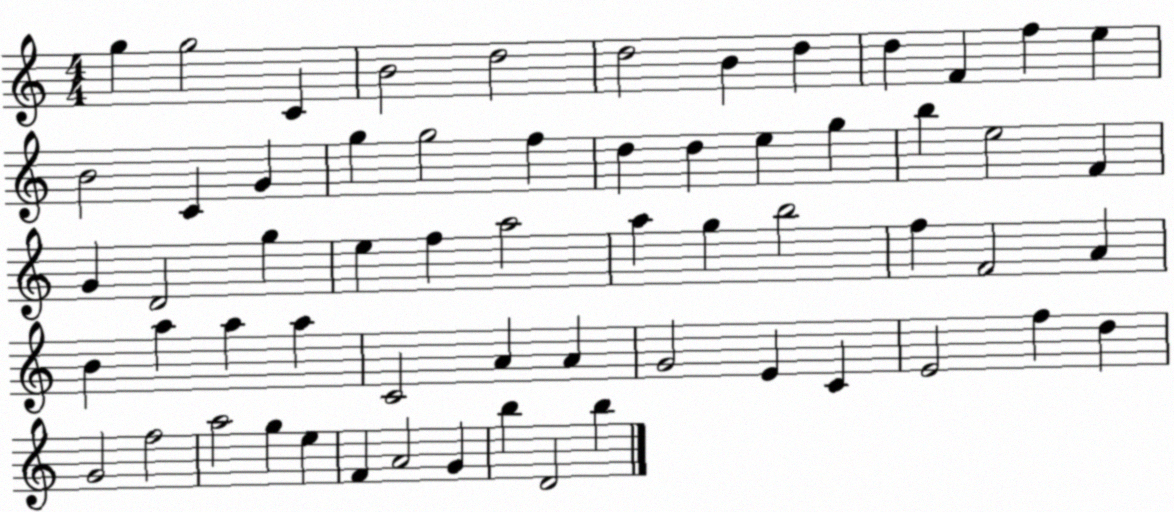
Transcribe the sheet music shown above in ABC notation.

X:1
T:
M:4/4
L:1/8
K:C
g2 g4 C2 | B4 d4 | d4 B2 d2 | d2 F2 f2 e2 |
B4 C2 G2 | g2 g4 f2 | d2 d2 e2 g2 | b2 e4 F2 |
G2 D4 g2 | e2 f2 a4 | a2 g2 b4 | f2 F4 A2 |
B2 a2 a2 a2 | C4 A2 A2 | G4 E2 C2 | E4 f2 d2 |
G4 f4 | a4 g2 e2 | F2 A4 G2 | b2 D4 b2 |]